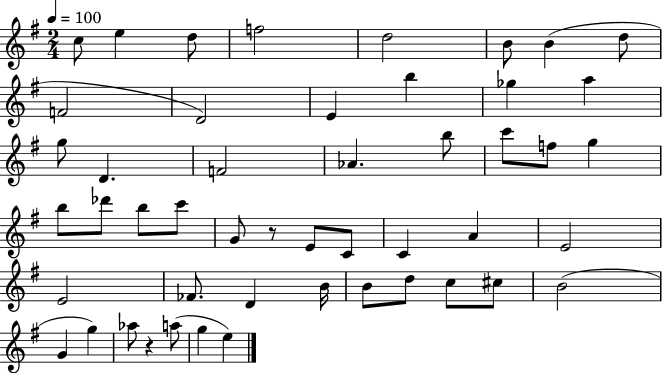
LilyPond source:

{
  \clef treble
  \numericTimeSignature
  \time 2/4
  \key g \major
  \tempo 4 = 100
  c''8 e''4 d''8 | f''2 | d''2 | b'8 b'4( d''8 | \break f'2 | d'2) | e'4 b''4 | ges''4 a''4 | \break g''8 d'4. | f'2 | aes'4. b''8 | c'''8 f''8 g''4 | \break b''8 des'''8 b''8 c'''8 | g'8 r8 e'8 c'8 | c'4 a'4 | e'2 | \break e'2 | fes'8. d'4 b'16 | b'8 d''8 c''8 cis''8 | b'2( | \break g'4 g''4) | aes''8 r4 a''8( | g''4 e''4) | \bar "|."
}